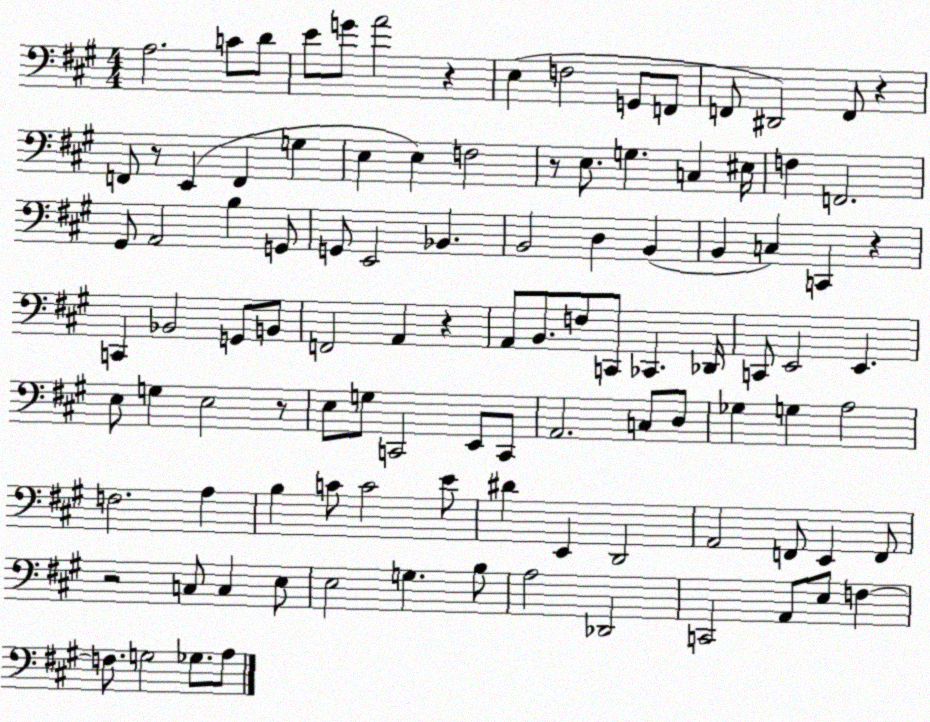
X:1
T:
M:4/4
L:1/8
K:A clef=bass
A,6 =C D | E =G A4 z2 | (E,2 =F,4 =G,, =F,, | =F,, ^D,,4) =F,, z2 |
=F,, z (E,,2 =F,,2 =G,2 | E,2 E,2) =F,4 | z E,3/2 =G,3 =C,2 ^E,/2 | =F,2 =F,,6 |
G,, A,,4 B,2 =G,, | =G,, E,,4 _B,,3 | B,,4 D,2 (B,,2 | B,,2 =C,2) =C,,2 z2 |
=C,,2 _B,,4 =G,, =B,, | =F,,4 A,,2 z2 | A,, B,,3/2 =F, =C,, _C,,3 _D,,/2 | =C,, E,,4 E,,3 |
E, =G,2 E,4 z | E, =G, =C,,4 E,, =C,, | A,,6 =C, D, | _G,2 =G,2 A,4 |
=F,6 A,2 | B,2 =C =C4 E | ^D2 E,,2 =D,,4 | A,,4 =F,, E,,2 =F,, |
z4 =C, =C,2 E, | E,4 =G,3 B, | A,4 _D,,4 | =C,,4 A,, E, =F,2- |
=F,3/2 =G,4 _G,3/2 A, |]